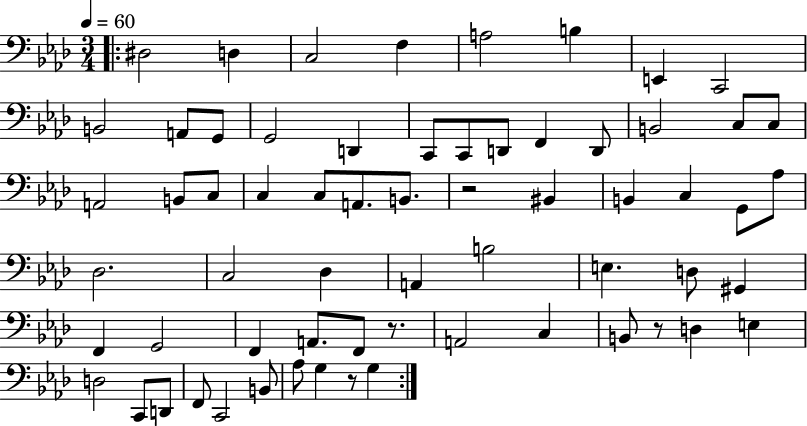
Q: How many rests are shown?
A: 4